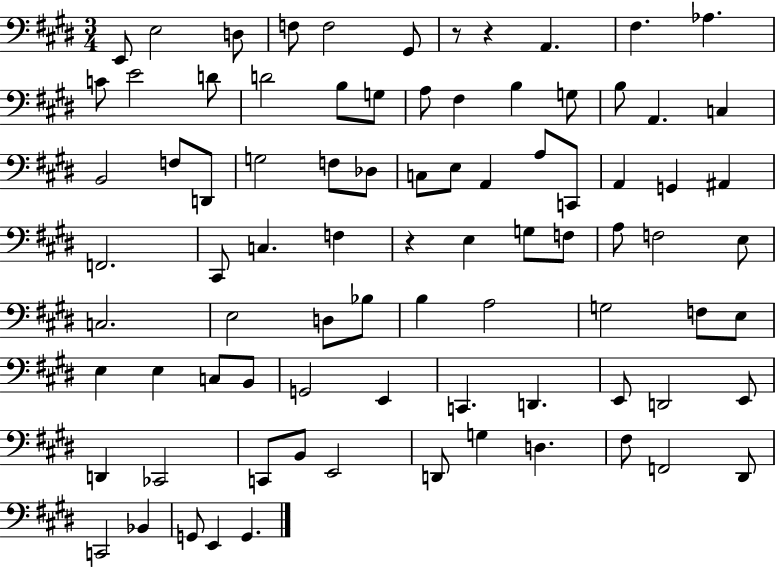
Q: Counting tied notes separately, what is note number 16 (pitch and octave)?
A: A3